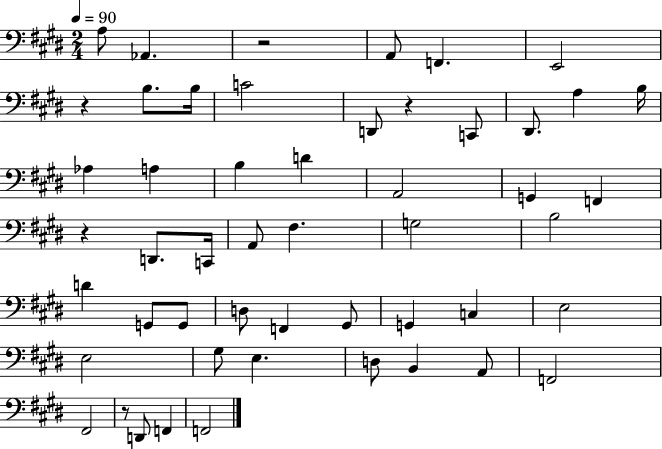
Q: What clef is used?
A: bass